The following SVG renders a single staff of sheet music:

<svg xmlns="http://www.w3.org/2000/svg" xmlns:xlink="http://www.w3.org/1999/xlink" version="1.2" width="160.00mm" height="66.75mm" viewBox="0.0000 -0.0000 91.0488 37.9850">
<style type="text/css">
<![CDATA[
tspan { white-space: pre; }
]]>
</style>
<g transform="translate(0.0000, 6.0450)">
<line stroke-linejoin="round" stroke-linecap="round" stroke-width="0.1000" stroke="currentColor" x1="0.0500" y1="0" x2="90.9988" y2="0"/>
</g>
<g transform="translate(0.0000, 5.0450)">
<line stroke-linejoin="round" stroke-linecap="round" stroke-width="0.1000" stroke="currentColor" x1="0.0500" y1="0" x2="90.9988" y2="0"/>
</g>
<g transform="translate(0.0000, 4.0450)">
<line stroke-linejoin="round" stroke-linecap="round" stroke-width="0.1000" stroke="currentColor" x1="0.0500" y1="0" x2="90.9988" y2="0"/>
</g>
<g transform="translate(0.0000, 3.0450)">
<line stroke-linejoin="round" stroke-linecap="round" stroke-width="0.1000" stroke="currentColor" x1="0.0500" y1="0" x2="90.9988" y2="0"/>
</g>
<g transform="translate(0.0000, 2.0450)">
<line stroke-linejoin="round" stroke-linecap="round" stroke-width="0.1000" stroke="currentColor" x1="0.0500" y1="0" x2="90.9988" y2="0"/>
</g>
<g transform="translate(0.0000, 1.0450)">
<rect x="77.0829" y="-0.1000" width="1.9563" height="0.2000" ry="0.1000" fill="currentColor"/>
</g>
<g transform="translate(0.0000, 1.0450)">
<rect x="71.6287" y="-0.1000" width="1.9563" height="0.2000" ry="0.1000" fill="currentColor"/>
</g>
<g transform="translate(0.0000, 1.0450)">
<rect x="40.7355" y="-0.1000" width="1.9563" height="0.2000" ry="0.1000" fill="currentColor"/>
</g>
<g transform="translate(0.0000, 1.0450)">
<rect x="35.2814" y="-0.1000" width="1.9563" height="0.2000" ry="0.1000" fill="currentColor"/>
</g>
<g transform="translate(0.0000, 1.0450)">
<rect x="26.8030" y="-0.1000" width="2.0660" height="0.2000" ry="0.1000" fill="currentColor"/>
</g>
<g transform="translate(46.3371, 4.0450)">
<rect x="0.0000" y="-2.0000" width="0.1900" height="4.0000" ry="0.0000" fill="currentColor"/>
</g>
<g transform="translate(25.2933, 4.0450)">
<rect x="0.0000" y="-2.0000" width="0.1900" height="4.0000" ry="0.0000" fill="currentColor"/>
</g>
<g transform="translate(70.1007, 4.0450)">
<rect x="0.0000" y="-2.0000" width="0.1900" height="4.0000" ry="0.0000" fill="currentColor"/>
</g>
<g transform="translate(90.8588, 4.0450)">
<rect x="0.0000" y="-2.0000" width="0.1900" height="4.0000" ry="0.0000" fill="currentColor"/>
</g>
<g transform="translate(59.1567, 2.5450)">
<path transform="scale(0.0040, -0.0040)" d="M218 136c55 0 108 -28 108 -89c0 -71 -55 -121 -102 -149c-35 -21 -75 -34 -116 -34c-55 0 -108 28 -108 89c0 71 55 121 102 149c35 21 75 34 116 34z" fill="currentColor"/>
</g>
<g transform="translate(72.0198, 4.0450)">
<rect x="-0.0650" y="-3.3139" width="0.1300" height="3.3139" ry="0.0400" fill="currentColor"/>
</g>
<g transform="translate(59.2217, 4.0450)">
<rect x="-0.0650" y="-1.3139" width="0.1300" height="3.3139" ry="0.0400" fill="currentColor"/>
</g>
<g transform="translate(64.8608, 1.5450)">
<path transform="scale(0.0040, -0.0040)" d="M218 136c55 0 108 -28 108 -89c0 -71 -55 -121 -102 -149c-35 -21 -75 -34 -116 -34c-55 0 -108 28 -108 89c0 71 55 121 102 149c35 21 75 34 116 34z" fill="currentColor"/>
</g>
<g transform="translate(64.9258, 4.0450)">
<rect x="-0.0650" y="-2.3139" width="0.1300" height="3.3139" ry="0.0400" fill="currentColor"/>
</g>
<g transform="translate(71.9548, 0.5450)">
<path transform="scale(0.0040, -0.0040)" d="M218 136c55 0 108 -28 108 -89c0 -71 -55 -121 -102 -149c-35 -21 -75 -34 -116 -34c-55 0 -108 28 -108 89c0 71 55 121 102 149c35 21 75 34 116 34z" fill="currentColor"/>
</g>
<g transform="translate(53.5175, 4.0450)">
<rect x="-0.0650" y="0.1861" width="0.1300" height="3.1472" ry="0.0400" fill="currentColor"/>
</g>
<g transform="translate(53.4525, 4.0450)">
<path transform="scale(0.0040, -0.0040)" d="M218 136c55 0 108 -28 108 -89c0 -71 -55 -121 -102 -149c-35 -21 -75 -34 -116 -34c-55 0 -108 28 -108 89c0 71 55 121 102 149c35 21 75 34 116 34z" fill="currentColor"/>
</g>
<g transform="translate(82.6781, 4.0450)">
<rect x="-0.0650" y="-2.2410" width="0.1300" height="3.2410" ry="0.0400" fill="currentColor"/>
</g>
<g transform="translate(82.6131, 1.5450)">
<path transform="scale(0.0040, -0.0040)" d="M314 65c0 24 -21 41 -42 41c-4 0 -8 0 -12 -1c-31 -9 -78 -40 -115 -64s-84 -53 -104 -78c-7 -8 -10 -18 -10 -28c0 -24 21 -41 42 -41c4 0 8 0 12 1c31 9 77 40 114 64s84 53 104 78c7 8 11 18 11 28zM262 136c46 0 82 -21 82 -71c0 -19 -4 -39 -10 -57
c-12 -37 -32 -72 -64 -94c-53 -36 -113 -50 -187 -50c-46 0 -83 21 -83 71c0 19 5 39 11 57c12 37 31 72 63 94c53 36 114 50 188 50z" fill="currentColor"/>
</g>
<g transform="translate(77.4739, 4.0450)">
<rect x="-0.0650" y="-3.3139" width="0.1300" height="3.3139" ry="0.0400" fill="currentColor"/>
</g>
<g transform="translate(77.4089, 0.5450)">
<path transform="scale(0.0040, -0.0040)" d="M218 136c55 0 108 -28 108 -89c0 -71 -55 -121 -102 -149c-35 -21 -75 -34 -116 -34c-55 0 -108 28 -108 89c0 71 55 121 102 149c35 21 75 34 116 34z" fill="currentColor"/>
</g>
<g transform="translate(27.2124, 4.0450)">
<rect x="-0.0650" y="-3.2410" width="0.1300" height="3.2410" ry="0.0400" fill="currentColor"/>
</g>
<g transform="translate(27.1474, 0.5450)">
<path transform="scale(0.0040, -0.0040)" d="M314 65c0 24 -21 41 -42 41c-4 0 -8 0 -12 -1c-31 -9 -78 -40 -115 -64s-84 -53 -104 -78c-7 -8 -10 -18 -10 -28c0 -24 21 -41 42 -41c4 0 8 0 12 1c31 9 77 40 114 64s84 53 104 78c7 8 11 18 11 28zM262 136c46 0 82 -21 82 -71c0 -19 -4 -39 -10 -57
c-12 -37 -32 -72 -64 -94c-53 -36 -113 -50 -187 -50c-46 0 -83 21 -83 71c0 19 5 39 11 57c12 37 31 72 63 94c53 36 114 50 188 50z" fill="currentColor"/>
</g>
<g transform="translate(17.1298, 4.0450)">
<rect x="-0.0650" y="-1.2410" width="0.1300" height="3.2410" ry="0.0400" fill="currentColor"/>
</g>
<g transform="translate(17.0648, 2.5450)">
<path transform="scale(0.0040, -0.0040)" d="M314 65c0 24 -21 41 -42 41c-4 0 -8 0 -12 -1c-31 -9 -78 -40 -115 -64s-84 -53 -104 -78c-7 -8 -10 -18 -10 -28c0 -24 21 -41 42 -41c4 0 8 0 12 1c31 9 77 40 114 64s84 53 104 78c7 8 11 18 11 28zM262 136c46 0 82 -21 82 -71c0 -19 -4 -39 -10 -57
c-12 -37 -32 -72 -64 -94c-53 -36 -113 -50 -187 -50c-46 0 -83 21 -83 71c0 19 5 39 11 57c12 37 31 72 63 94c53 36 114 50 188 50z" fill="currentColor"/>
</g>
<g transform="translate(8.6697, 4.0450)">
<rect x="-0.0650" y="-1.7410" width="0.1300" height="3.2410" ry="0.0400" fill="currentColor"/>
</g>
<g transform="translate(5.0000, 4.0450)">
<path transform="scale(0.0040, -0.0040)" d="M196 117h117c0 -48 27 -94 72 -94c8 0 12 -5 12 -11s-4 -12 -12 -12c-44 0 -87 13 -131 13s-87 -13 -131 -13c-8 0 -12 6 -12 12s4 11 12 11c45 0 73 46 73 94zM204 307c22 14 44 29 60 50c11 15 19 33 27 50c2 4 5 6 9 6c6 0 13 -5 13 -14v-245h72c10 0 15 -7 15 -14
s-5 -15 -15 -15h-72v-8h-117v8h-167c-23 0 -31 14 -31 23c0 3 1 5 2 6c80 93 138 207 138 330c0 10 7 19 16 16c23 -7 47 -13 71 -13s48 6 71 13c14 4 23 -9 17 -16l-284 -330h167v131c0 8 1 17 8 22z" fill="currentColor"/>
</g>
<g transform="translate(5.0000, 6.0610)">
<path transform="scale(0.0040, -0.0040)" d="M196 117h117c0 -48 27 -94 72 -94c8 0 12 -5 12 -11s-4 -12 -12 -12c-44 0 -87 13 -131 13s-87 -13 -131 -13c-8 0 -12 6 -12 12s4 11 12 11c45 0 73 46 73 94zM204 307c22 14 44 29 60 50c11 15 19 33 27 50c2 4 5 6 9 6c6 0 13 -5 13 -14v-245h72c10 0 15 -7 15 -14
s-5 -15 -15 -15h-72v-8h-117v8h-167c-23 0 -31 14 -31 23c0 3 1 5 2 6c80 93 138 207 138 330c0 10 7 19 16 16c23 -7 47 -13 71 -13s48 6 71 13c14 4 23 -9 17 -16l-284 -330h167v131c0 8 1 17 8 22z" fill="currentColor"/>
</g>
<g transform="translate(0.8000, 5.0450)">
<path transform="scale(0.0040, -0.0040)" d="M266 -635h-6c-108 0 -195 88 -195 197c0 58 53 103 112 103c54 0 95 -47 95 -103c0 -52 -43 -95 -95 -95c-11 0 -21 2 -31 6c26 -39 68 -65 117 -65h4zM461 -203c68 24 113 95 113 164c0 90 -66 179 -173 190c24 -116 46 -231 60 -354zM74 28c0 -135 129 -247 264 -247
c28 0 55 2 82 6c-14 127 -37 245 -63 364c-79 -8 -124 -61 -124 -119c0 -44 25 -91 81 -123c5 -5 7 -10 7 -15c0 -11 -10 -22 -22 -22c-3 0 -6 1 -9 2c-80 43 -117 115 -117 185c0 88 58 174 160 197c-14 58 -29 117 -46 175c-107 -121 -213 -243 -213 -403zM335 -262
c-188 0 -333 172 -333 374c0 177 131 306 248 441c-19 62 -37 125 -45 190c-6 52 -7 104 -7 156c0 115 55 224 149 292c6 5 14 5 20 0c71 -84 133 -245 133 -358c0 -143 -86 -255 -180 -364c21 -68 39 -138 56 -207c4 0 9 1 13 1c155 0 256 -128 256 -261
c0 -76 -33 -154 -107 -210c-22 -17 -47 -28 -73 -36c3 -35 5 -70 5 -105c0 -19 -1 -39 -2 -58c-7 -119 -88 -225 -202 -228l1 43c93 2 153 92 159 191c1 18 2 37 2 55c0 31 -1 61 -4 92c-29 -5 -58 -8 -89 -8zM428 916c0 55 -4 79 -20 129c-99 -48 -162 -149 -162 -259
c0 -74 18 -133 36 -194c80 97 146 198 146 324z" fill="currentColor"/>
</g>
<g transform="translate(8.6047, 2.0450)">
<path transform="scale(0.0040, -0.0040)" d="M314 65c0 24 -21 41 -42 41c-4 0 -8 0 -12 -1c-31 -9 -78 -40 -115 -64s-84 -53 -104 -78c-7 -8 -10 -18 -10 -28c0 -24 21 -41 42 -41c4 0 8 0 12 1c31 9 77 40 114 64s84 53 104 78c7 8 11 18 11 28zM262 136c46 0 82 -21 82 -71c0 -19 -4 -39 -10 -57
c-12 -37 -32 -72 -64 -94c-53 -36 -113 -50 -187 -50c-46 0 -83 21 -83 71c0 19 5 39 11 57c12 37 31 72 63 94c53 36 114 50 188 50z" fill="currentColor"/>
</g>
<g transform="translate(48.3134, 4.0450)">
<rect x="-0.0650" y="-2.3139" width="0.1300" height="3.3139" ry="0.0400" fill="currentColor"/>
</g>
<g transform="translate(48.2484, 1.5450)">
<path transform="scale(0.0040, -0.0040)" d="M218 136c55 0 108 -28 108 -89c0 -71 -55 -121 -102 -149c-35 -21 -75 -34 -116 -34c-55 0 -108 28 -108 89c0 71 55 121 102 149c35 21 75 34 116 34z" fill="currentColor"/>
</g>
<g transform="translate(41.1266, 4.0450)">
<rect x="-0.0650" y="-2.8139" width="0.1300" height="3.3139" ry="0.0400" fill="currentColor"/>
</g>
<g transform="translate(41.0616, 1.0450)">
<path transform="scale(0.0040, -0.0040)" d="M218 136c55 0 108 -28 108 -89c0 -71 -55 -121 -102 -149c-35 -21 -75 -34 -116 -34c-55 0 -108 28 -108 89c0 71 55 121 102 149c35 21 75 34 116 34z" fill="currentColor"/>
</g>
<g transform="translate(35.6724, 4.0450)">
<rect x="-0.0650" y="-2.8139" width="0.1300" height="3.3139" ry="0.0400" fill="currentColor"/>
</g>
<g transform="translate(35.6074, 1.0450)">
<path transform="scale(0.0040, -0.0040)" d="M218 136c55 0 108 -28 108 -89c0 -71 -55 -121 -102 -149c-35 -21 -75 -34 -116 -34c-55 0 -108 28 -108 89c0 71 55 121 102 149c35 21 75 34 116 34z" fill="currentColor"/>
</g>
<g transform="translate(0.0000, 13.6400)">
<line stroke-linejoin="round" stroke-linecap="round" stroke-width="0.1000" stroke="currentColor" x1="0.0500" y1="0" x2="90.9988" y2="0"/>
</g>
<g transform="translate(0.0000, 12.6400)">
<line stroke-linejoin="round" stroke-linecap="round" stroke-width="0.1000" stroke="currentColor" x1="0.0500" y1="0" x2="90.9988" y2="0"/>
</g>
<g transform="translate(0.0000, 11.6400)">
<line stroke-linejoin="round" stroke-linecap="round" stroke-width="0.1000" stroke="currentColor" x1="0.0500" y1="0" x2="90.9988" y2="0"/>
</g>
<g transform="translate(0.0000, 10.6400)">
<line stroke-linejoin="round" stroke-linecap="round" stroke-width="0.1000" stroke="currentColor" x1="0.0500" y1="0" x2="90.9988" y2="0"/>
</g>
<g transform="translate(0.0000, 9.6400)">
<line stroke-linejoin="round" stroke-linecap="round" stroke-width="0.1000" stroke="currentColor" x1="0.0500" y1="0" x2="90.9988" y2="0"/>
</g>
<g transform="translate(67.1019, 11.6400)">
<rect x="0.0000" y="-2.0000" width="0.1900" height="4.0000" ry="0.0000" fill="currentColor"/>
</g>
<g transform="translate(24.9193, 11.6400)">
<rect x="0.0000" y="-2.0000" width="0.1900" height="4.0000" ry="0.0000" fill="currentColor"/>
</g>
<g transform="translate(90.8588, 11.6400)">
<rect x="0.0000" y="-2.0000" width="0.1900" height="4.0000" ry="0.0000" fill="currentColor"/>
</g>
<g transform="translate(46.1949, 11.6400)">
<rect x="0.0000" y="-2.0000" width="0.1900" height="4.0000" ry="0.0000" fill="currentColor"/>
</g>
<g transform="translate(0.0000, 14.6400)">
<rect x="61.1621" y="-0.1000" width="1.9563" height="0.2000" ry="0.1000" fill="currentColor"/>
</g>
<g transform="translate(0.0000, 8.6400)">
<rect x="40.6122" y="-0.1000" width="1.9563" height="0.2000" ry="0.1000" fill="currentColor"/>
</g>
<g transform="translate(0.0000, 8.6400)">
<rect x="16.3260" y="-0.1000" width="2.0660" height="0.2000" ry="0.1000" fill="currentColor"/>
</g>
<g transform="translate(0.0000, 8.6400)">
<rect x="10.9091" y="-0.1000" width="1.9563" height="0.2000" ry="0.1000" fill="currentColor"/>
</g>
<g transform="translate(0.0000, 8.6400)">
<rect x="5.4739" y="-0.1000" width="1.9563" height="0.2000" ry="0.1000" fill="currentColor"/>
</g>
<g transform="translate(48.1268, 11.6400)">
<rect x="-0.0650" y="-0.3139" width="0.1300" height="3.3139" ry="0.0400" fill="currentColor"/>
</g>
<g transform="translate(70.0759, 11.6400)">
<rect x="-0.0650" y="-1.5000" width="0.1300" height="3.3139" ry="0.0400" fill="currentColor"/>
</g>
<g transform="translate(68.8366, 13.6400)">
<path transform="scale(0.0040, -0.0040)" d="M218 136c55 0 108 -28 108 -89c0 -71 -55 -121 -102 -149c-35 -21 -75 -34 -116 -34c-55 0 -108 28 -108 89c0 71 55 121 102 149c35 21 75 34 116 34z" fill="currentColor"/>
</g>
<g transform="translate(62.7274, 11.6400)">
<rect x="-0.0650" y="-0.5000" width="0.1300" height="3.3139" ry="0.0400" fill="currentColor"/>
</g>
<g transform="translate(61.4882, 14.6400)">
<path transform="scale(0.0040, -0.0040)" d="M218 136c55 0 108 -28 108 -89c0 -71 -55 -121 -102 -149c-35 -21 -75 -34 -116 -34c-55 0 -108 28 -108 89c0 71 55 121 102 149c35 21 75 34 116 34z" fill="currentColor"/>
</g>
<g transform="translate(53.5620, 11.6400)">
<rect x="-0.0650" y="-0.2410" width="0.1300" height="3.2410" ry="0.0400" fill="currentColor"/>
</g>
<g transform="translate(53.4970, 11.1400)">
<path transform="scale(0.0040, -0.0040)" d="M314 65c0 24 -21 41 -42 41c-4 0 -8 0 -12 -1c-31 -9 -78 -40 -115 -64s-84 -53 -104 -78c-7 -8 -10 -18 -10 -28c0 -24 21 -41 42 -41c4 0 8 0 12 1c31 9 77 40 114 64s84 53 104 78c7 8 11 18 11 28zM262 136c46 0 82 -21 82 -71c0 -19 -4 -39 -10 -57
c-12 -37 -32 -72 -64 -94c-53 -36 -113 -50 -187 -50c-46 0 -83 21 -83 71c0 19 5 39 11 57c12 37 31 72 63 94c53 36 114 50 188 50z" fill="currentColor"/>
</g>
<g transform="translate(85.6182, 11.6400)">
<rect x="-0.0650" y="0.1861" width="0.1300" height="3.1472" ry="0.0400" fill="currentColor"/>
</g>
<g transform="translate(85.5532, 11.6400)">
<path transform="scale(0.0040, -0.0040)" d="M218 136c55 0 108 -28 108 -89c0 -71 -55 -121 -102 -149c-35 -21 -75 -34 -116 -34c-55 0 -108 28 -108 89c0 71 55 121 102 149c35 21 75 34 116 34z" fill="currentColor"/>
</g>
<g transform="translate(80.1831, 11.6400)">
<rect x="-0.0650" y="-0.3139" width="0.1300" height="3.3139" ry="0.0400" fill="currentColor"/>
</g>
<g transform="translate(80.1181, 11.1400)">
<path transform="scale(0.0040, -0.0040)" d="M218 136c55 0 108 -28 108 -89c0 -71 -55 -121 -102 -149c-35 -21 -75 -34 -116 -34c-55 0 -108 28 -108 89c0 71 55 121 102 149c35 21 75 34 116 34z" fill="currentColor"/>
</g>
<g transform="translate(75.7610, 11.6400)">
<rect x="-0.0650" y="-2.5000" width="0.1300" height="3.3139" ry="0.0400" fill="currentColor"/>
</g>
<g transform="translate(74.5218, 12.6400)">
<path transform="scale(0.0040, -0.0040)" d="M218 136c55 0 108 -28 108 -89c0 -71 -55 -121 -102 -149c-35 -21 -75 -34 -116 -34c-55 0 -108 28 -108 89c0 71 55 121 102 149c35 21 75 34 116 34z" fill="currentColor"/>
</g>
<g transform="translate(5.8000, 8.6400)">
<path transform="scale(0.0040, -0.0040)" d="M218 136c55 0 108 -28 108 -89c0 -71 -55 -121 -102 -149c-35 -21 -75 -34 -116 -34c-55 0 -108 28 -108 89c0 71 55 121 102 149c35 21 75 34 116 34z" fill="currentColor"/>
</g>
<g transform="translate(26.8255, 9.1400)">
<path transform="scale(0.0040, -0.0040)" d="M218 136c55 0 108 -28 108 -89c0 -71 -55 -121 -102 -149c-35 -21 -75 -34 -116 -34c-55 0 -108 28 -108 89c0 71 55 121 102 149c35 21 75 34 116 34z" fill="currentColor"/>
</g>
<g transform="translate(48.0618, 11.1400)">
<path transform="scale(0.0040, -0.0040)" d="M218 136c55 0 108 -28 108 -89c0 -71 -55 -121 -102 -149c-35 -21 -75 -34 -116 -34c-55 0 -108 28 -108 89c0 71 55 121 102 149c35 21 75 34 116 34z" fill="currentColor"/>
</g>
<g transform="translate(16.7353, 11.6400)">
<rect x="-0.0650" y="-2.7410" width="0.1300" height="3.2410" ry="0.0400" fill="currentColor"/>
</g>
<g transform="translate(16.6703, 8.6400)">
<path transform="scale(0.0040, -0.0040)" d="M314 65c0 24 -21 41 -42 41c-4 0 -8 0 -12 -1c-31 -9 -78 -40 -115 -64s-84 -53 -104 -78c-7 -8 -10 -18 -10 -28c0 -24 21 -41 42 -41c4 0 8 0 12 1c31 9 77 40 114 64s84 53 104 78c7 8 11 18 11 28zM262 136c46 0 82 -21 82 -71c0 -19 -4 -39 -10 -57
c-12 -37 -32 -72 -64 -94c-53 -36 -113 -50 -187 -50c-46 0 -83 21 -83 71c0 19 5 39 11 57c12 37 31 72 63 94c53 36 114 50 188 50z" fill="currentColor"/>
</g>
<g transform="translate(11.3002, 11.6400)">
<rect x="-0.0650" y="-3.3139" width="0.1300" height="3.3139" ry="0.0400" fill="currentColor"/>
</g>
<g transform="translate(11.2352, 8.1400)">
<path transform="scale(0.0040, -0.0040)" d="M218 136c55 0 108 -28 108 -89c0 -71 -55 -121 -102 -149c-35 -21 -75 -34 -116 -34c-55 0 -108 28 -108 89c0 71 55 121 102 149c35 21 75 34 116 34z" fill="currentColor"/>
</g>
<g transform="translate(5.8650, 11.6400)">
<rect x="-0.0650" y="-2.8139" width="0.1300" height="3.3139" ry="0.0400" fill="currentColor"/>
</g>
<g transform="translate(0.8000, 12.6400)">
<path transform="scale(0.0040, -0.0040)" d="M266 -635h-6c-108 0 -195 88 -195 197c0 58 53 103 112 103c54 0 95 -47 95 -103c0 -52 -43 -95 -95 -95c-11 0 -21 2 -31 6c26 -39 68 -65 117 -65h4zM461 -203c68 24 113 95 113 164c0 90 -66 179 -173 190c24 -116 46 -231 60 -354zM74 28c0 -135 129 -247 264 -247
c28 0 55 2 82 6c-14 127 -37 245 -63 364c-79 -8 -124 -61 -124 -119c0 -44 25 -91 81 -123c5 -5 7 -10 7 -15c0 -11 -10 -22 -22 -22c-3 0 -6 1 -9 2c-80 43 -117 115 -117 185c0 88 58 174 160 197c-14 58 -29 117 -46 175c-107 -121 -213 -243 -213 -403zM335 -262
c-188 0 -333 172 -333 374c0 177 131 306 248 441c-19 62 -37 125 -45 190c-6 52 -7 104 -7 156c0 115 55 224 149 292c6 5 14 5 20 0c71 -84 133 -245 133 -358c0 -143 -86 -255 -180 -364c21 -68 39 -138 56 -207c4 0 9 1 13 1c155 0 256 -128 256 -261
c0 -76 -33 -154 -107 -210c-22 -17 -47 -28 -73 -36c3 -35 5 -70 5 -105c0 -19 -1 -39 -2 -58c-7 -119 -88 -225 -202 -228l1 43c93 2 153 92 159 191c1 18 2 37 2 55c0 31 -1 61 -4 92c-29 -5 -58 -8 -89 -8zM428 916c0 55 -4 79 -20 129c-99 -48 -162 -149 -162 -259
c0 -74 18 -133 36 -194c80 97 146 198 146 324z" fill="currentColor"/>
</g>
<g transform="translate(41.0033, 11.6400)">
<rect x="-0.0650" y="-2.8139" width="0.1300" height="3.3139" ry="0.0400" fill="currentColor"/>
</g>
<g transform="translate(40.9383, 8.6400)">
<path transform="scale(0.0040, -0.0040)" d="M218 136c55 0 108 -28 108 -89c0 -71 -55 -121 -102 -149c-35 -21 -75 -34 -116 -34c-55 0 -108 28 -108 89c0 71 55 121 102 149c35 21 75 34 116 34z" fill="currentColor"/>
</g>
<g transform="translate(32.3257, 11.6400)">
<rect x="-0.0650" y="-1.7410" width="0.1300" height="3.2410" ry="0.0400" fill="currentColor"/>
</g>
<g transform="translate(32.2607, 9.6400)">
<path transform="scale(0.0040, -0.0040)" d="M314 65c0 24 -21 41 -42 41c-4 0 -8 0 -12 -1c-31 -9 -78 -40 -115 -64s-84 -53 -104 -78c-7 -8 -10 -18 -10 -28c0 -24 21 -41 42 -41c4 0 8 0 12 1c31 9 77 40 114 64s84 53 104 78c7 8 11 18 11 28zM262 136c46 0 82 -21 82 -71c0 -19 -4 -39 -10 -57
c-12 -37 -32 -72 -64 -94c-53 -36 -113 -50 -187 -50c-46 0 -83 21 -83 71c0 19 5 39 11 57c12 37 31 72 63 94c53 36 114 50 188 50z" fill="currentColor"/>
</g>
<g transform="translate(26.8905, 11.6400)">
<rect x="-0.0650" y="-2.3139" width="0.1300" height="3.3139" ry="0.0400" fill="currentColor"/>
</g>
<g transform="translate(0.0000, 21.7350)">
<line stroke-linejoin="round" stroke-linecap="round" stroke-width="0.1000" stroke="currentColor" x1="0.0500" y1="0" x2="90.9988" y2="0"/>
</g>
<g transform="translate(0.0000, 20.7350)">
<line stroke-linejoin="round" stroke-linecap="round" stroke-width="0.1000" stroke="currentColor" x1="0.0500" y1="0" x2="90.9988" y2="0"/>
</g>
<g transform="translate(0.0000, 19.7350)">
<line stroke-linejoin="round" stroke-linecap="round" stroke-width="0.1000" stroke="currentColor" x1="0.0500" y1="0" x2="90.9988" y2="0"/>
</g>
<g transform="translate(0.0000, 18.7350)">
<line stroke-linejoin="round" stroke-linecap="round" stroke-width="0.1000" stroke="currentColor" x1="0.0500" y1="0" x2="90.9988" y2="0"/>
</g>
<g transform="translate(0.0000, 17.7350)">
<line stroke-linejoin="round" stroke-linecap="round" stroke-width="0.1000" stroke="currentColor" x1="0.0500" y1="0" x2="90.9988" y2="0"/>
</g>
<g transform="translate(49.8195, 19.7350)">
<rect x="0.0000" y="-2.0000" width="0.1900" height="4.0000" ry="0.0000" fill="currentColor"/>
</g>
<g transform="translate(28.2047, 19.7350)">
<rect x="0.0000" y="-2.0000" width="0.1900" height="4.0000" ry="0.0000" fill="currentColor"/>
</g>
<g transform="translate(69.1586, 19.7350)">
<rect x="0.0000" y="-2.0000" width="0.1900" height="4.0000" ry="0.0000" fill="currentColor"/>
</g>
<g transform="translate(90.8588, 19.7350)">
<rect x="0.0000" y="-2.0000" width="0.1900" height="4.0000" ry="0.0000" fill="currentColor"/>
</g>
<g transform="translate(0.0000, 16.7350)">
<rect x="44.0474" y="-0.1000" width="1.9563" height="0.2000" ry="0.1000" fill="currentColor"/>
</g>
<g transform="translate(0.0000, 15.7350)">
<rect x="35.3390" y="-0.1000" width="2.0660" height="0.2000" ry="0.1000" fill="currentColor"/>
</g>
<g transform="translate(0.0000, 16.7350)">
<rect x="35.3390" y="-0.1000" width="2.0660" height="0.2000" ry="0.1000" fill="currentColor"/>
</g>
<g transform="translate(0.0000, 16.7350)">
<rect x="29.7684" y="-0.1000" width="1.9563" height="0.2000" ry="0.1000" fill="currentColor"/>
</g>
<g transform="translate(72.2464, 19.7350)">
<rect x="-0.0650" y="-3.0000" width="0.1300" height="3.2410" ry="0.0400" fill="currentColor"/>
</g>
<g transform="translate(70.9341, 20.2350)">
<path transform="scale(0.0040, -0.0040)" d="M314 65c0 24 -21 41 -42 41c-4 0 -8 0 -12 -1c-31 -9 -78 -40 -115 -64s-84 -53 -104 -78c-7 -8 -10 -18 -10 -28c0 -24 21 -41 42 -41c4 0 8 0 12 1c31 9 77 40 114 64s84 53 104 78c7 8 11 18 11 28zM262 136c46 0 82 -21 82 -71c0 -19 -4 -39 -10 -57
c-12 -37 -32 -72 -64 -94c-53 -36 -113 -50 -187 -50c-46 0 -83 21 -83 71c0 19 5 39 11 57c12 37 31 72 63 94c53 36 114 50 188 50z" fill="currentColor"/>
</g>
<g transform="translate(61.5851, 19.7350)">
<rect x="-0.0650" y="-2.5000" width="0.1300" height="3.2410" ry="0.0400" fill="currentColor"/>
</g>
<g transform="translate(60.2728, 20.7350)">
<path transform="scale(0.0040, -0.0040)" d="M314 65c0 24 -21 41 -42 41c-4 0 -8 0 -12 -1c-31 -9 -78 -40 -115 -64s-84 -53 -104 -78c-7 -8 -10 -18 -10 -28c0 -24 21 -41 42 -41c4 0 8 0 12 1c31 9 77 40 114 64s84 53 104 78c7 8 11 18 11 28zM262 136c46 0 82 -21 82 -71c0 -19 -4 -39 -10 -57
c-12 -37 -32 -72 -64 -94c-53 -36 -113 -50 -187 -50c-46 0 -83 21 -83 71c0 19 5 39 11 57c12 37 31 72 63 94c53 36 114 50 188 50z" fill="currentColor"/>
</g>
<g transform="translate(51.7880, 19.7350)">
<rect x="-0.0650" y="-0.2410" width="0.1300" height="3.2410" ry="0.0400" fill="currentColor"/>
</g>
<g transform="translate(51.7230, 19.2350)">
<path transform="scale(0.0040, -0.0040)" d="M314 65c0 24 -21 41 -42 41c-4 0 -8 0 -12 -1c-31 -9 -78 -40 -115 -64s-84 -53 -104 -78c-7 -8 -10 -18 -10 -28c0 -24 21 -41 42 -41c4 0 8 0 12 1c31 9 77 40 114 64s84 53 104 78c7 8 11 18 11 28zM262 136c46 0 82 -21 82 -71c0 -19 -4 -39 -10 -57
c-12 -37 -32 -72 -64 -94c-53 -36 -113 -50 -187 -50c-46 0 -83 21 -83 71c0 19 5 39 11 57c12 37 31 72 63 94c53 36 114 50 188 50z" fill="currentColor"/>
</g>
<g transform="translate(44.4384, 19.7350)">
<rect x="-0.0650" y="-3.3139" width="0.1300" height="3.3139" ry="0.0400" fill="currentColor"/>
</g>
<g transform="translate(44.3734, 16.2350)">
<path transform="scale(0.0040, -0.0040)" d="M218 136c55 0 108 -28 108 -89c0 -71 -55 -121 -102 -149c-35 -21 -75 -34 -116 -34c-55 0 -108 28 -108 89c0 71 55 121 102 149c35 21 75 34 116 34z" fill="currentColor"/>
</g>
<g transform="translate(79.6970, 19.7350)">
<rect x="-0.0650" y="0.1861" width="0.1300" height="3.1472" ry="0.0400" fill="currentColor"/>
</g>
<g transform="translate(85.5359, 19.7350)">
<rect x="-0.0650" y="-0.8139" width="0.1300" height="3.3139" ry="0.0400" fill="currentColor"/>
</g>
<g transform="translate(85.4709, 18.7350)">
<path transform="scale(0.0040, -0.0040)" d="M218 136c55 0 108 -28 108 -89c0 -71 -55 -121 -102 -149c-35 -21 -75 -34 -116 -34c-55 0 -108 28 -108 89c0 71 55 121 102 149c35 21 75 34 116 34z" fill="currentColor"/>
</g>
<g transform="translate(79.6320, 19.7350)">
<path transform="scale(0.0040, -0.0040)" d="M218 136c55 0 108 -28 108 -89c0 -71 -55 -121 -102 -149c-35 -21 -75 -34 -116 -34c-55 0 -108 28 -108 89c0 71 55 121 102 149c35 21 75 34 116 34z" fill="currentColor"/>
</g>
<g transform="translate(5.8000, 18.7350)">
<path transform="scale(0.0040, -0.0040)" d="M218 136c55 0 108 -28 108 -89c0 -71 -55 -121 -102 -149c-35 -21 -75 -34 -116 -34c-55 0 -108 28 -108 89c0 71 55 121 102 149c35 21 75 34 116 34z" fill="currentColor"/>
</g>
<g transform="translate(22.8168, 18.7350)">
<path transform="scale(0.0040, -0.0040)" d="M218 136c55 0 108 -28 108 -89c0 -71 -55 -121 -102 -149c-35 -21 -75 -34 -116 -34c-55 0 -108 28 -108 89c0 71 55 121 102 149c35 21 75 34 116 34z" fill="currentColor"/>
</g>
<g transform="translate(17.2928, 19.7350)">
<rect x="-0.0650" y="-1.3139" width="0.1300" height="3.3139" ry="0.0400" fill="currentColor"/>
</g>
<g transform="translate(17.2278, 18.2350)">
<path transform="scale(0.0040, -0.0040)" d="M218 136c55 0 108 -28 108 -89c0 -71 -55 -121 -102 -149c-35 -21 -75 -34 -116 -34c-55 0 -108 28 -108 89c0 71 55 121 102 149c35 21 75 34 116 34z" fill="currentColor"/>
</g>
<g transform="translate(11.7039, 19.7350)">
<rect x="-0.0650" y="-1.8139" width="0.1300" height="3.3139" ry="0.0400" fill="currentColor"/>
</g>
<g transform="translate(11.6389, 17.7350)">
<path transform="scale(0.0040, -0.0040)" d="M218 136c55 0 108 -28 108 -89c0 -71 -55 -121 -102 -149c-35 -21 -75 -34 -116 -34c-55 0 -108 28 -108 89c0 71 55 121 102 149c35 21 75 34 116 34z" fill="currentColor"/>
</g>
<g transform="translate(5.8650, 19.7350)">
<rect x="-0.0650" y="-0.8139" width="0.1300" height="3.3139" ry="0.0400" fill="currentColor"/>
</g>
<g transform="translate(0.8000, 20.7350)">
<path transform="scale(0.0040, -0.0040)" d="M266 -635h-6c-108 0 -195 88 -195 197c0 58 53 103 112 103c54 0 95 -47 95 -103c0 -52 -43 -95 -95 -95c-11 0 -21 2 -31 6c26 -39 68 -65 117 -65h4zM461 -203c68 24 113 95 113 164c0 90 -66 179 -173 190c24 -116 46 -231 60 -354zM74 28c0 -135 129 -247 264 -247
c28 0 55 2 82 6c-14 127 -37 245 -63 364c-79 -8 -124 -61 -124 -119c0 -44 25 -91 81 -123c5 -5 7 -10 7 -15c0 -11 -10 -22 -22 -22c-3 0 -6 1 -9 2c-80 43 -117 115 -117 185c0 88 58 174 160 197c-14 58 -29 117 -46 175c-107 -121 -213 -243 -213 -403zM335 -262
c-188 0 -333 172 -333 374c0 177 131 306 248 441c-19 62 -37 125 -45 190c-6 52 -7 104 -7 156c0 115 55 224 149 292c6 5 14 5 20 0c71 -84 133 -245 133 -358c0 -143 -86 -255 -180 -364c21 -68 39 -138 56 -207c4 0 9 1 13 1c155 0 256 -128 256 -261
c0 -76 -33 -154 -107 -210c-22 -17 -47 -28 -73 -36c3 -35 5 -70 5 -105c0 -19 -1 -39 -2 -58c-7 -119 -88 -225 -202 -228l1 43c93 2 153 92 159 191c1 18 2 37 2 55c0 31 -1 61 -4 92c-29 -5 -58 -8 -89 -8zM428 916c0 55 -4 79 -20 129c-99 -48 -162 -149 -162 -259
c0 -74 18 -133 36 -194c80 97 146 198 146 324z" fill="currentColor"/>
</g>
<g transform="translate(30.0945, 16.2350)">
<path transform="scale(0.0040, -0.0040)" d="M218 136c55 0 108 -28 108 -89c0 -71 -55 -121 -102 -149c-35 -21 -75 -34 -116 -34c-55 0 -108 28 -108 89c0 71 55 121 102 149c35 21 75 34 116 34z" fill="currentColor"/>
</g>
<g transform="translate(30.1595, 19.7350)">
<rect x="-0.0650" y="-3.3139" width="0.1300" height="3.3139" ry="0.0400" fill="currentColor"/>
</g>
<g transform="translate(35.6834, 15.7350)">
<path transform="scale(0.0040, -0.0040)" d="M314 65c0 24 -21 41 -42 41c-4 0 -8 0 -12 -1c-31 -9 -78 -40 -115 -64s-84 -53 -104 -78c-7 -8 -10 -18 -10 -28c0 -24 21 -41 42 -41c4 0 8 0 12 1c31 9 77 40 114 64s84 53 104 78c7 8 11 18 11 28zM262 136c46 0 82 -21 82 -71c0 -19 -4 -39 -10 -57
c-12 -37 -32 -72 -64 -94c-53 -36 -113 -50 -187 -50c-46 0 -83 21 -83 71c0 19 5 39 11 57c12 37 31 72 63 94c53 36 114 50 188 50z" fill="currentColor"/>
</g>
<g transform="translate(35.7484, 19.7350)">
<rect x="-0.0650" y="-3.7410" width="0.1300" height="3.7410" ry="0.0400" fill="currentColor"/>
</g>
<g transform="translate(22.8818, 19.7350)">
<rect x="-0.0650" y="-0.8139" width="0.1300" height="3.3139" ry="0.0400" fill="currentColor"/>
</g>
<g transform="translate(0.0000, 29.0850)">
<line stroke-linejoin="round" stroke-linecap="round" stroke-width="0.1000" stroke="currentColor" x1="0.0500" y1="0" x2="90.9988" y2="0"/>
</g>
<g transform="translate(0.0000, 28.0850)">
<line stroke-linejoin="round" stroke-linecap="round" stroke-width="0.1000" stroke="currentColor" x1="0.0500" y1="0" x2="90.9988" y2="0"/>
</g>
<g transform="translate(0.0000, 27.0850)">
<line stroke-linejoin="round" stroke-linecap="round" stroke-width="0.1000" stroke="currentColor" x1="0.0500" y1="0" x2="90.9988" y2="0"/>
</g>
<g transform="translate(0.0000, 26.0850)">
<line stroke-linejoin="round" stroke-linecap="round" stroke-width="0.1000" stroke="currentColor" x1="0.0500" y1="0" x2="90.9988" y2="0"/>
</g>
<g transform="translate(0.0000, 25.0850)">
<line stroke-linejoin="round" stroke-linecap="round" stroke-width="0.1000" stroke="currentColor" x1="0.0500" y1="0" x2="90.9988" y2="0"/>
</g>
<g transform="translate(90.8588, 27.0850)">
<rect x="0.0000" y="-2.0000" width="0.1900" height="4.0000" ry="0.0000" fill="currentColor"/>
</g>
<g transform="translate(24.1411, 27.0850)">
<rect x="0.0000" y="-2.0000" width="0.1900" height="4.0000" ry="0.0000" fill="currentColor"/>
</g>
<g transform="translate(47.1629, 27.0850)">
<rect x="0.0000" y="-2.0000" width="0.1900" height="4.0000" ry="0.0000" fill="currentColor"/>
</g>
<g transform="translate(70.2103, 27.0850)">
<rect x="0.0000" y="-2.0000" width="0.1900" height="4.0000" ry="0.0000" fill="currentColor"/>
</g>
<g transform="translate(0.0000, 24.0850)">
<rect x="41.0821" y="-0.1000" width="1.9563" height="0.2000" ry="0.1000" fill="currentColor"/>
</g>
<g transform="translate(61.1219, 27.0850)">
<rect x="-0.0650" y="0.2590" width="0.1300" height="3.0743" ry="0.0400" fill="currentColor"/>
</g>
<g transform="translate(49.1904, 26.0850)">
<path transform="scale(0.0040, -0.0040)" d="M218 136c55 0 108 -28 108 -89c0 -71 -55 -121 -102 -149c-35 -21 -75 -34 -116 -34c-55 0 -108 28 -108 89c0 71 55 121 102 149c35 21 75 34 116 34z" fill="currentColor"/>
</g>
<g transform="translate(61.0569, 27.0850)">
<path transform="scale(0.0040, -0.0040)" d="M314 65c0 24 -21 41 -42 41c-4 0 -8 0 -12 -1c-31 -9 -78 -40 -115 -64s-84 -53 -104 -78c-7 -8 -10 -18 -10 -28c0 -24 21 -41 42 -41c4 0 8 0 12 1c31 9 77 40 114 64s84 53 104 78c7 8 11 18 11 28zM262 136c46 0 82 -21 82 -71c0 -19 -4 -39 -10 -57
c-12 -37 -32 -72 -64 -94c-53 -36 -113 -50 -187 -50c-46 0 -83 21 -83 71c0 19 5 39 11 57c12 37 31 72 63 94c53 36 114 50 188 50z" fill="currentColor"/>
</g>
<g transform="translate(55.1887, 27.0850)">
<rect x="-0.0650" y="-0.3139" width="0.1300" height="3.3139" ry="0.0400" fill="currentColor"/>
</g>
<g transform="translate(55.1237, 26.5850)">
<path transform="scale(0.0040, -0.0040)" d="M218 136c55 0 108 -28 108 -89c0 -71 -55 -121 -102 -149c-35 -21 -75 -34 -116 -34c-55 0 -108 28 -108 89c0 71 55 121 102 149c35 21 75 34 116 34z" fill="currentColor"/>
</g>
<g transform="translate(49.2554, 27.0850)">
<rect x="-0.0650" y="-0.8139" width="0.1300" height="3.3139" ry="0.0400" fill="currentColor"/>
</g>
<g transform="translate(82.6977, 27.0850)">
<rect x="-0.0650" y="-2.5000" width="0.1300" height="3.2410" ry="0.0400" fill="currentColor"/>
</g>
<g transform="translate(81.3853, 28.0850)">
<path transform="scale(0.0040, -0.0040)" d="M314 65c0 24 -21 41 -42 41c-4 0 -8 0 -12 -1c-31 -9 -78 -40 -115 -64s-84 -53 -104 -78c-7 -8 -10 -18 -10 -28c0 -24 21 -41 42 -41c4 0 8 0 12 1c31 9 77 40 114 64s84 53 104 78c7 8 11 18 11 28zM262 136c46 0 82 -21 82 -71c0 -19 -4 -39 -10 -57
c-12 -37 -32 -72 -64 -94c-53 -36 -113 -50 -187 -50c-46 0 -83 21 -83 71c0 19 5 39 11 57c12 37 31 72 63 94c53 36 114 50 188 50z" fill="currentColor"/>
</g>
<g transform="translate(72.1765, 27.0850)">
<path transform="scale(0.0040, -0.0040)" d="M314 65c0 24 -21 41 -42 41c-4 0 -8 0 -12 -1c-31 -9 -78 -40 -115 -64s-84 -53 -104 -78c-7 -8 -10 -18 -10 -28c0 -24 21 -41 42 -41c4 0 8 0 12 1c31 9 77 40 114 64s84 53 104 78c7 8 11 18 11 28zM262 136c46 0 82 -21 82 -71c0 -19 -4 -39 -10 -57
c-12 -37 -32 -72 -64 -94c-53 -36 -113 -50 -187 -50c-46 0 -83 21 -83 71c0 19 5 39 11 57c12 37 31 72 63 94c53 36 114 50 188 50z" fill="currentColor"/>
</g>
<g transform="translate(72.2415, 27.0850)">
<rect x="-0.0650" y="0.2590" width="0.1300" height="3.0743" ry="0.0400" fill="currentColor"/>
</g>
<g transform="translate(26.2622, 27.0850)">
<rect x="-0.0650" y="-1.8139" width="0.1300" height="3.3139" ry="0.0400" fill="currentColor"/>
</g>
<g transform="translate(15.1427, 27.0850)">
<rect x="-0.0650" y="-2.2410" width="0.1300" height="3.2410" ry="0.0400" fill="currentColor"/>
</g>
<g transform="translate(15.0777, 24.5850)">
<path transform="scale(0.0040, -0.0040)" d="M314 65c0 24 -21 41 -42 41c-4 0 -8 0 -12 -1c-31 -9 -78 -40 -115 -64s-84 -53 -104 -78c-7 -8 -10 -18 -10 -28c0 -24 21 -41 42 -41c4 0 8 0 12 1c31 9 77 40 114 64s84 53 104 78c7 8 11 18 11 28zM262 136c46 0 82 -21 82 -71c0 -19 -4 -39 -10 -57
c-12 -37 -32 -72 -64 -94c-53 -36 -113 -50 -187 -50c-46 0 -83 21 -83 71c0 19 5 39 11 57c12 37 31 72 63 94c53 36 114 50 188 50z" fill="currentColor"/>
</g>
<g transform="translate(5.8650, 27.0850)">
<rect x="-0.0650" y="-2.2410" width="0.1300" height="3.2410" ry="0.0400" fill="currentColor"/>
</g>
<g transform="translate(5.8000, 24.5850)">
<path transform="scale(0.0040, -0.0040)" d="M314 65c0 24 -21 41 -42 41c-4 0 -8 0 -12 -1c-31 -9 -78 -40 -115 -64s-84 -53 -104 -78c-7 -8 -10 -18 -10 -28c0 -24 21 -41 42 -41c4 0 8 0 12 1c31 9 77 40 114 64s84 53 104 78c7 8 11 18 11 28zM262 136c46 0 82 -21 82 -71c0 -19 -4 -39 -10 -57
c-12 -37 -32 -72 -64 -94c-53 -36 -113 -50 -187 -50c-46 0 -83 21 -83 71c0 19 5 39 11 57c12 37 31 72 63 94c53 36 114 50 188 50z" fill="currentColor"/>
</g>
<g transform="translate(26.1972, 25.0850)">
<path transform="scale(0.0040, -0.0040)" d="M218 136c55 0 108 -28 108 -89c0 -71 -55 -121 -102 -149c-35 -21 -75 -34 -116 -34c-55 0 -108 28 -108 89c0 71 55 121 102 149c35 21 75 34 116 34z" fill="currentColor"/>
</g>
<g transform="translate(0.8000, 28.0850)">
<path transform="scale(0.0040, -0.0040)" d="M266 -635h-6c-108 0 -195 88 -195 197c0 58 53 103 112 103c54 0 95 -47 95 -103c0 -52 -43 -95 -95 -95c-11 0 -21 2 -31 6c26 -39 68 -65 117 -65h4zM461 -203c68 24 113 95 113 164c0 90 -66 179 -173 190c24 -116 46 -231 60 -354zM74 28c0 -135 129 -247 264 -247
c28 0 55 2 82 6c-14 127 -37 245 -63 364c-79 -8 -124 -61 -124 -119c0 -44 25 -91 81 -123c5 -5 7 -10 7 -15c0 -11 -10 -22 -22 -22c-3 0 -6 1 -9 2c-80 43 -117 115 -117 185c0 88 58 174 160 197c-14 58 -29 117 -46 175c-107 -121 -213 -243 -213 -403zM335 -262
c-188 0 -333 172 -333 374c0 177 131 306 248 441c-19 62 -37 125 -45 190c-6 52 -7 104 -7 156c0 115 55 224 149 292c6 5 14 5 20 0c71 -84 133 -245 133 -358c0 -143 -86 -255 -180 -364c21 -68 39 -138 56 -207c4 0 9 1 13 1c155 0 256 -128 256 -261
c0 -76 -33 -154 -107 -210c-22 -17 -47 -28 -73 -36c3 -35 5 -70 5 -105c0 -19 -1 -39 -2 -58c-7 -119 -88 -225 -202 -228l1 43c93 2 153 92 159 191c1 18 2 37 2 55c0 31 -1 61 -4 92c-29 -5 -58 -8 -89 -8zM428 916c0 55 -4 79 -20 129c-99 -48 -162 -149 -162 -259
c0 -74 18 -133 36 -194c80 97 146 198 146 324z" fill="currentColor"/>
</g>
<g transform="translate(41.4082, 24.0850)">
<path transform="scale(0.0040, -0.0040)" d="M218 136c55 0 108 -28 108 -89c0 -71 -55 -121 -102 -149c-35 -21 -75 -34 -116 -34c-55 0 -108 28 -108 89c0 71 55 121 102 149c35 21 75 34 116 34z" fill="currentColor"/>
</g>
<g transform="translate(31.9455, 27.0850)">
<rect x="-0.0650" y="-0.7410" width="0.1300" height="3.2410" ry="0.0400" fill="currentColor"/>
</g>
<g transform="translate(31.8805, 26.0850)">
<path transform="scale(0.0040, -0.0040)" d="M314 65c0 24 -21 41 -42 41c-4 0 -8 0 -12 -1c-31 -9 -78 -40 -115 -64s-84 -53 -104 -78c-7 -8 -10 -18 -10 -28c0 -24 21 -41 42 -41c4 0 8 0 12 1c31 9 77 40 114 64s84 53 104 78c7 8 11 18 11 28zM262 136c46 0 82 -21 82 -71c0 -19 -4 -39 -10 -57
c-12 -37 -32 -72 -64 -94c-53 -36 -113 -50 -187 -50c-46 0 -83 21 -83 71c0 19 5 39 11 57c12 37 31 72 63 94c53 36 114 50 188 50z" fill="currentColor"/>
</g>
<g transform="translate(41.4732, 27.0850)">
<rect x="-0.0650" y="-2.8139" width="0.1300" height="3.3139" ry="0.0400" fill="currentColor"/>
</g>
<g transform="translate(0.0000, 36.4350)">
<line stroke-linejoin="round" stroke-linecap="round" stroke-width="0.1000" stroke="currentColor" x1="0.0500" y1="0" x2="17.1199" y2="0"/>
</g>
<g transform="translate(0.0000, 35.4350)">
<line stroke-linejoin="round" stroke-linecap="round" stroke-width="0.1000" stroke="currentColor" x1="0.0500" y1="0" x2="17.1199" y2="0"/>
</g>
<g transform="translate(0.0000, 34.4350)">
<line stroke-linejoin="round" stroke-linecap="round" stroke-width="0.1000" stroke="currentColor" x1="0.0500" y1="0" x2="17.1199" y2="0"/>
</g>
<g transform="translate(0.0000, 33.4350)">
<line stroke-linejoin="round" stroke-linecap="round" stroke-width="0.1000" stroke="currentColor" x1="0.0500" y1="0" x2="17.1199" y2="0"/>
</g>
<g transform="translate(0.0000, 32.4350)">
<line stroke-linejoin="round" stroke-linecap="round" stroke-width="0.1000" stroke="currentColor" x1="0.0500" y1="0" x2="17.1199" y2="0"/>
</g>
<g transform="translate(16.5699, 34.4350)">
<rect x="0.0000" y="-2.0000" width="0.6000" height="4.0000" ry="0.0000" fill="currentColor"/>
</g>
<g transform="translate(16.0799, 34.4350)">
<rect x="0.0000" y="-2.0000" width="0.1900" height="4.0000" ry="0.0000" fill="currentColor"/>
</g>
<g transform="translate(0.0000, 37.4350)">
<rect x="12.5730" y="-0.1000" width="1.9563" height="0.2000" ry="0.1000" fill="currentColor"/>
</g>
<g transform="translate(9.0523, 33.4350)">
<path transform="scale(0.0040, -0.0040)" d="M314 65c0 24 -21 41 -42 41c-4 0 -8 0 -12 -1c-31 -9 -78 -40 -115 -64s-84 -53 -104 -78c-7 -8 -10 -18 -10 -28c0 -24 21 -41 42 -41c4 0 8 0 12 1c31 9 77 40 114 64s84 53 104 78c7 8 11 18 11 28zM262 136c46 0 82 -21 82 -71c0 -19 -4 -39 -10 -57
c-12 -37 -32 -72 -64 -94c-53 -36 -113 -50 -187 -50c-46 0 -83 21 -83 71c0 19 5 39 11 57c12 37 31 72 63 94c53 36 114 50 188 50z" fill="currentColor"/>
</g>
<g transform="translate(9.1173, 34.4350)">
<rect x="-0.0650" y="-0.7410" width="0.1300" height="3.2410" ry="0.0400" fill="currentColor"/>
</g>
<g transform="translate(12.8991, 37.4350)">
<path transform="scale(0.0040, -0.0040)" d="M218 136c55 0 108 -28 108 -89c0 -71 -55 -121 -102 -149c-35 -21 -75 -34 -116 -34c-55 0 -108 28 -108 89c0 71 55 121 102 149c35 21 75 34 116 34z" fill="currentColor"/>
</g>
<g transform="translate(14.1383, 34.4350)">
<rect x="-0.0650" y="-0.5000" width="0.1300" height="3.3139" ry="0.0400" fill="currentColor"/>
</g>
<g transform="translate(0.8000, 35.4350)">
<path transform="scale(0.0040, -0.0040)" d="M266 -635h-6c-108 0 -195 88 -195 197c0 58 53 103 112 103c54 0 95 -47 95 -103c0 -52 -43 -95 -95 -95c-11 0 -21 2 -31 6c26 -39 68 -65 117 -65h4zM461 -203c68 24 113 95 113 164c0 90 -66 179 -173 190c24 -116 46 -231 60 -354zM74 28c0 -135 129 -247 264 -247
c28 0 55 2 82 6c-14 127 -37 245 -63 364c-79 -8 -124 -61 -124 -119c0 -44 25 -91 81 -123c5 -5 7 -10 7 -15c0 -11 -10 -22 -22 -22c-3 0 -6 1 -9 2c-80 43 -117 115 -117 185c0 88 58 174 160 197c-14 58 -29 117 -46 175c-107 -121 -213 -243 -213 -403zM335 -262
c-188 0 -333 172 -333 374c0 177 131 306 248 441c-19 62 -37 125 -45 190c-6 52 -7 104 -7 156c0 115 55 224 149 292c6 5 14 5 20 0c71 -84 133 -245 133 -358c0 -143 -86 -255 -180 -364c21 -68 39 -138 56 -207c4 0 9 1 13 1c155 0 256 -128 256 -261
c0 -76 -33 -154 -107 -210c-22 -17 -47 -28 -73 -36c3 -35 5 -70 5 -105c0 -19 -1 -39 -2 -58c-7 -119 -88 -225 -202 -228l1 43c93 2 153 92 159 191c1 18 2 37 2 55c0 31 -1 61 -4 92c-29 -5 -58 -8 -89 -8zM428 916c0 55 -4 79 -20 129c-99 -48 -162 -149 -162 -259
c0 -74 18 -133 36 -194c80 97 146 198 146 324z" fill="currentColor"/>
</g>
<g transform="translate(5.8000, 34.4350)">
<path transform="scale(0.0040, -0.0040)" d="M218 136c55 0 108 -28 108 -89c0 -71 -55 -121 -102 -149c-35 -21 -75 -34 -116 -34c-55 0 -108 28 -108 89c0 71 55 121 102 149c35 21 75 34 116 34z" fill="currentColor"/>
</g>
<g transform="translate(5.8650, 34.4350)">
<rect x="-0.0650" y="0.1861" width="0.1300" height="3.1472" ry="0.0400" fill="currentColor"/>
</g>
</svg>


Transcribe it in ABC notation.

X:1
T:
M:4/4
L:1/8
K:C
f4 e4 | b4 a2 a2 | g2 B2 e2 g2 | b2 b2 g4 |
a2 b2 a4 | g2 f4 a2 | c2 c4 C2 | E2 G2 c2 B2 |
d2 f2 e2 d2 | b2 c'4 b2 | c4 G4 | A4 B2 d2 |
g4 g4 | f2 d4 a2 | d2 c2 B4 | B4 G4 |
B2 d4 C2 |]